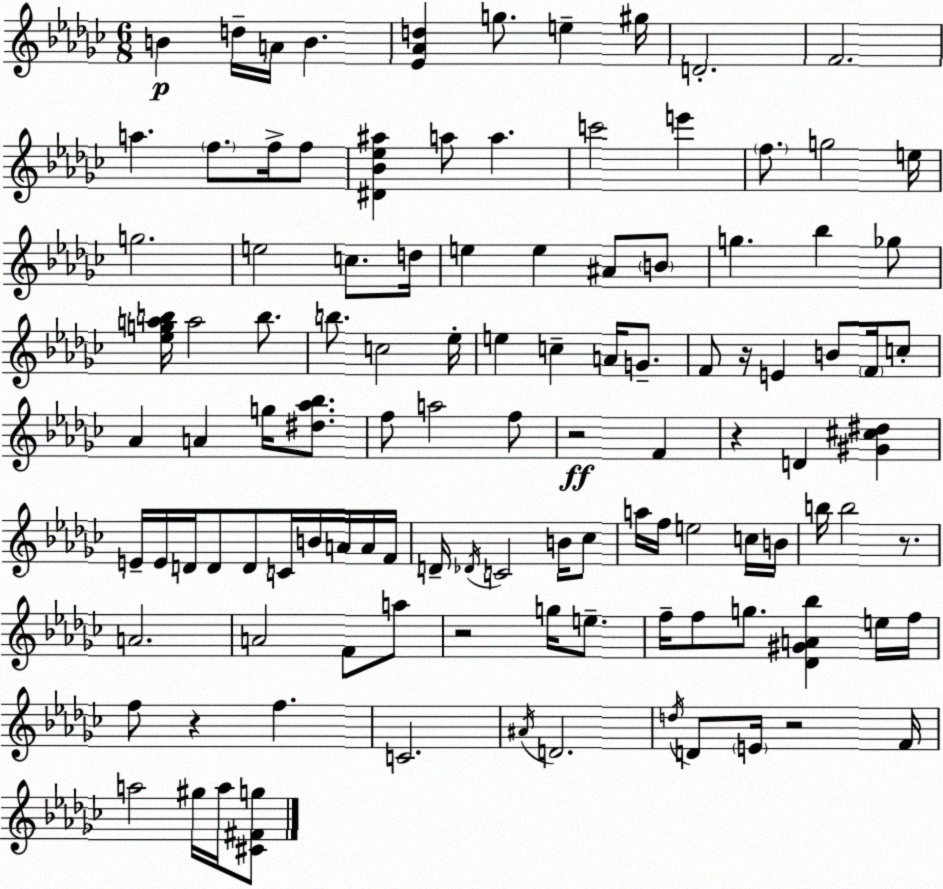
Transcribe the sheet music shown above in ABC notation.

X:1
T:
M:6/8
L:1/8
K:Ebm
!p!=B2 !tenuto!=d/2 =A/2 =B3 | [EA=d]2 =g3/2 !tenuto!=e2 ^g/2 | .=D6 | F6 |
=a3 f3/2 !accent!f/2 f | [^DBe^a]2 =a =a3 | =c'4 =e'2 | f3/2 =g4 =e/2 |
=g6 | =e4 =c3/2 =d/2 | =e2 =e2 ^A =B | =g3 b2 _g |
[e=g=a=b]/2 =a4 =b3/2 | =b3/2 =c4 .e/2 | =e2 !tenuto!=c2 =A/2 !tenuto!=G3/2 | F z/2 =E2 =B F/2 .=c |
A2 =A2 =g/2 [^d_ab]3/2 | f =a4 f | !ff!z4 F2 | z2 =D2 [^G^c^d]2 |
!tenuto!=E/2 =E/2 =D/2 =D =D =C/2 =B/2 =A/2 =A/2 F/2 | !tenuto!=D/2 {/_D/2} =C4 =B/2 _c | =a/2 f/2 =e4 =c/2 =B/2 | =b/2 =b4 z3/2 |
=A6 | =A4 F =a | z4 =g/2 !tenuto!=e3/2 | !tenuto!f/2 f =g3/2 [D^G=Ab]2 =e/2 f/2 |
f z2 f3 | =C6 | {/^A/2} =D6 | {/=d/2} =D =E/2 z4 F/2 |
=a4 ^g/2 =a/2 [^C^F=g] |]